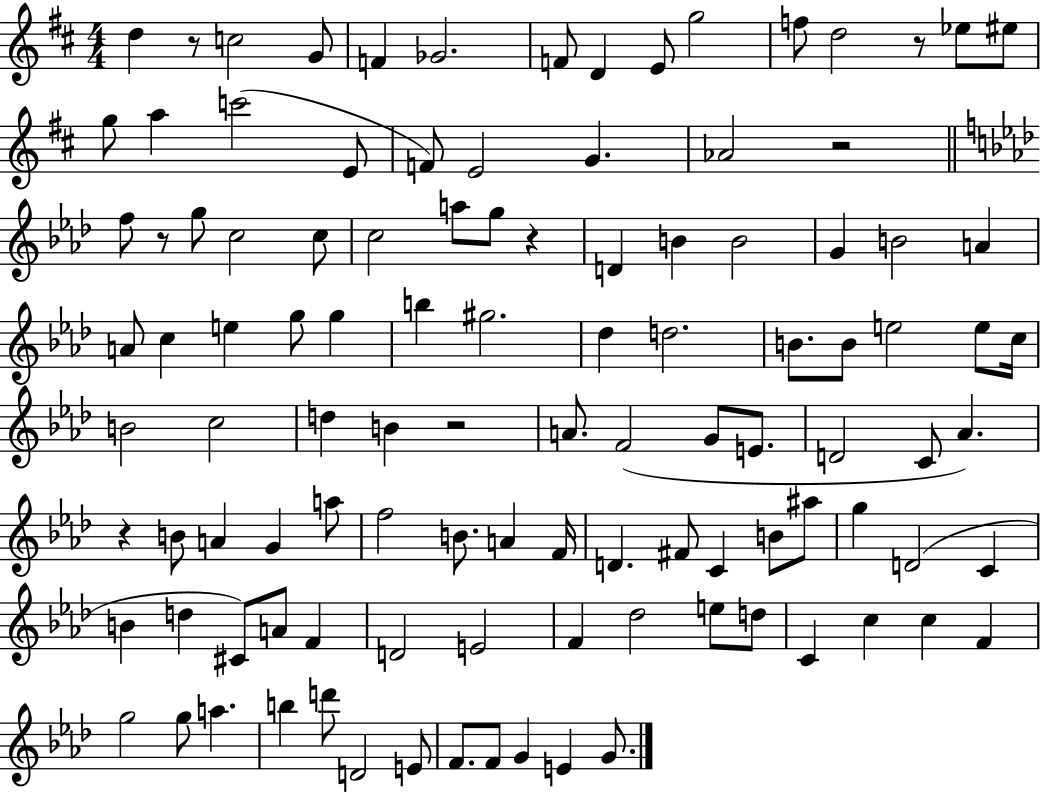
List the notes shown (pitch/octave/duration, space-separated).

D5/q R/e C5/h G4/e F4/q Gb4/h. F4/e D4/q E4/e G5/h F5/e D5/h R/e Eb5/e E#5/e G5/e A5/q C6/h E4/e F4/e E4/h G4/q. Ab4/h R/h F5/e R/e G5/e C5/h C5/e C5/h A5/e G5/e R/q D4/q B4/q B4/h G4/q B4/h A4/q A4/e C5/q E5/q G5/e G5/q B5/q G#5/h. Db5/q D5/h. B4/e. B4/e E5/h E5/e C5/s B4/h C5/h D5/q B4/q R/h A4/e. F4/h G4/e E4/e. D4/h C4/e Ab4/q. R/q B4/e A4/q G4/q A5/e F5/h B4/e. A4/q F4/s D4/q. F#4/e C4/q B4/e A#5/e G5/q D4/h C4/q B4/q D5/q C#4/e A4/e F4/q D4/h E4/h F4/q Db5/h E5/e D5/e C4/q C5/q C5/q F4/q G5/h G5/e A5/q. B5/q D6/e D4/h E4/e F4/e. F4/e G4/q E4/q G4/e.